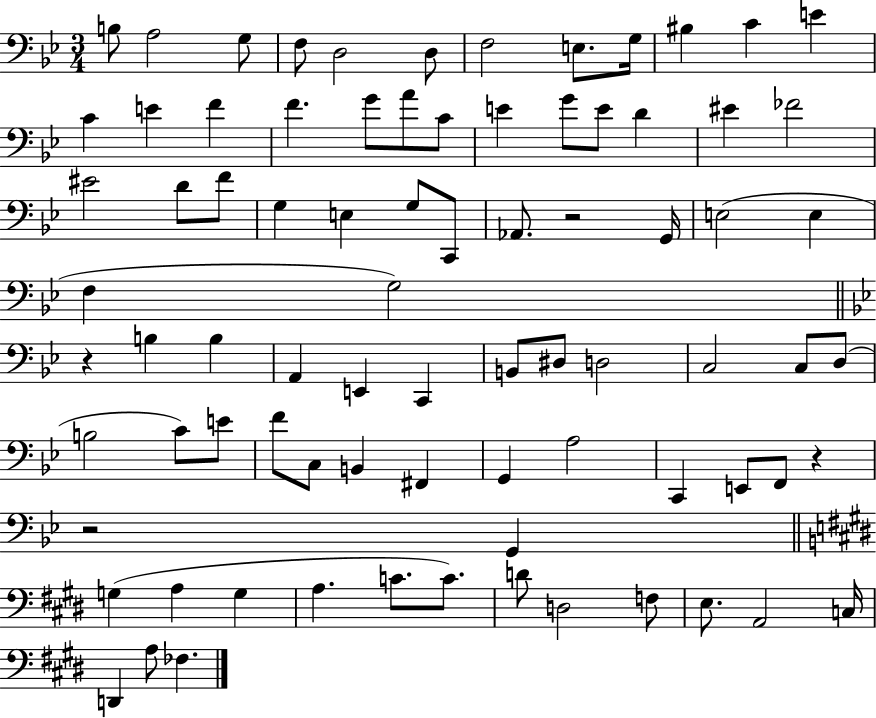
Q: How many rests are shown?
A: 4